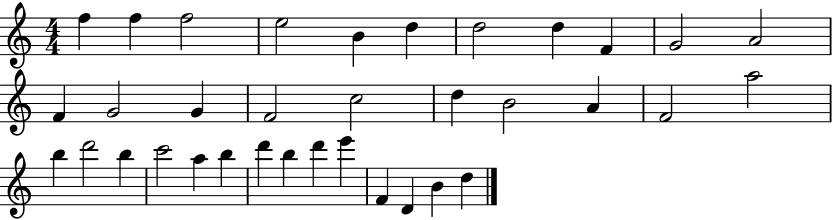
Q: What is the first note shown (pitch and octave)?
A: F5